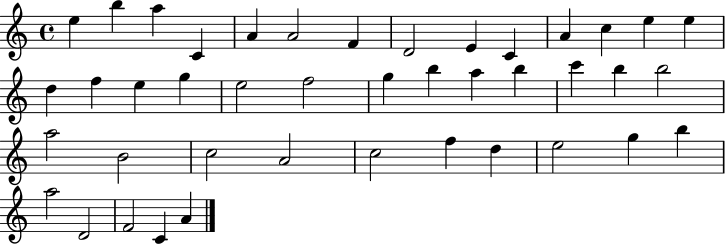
E5/q B5/q A5/q C4/q A4/q A4/h F4/q D4/h E4/q C4/q A4/q C5/q E5/q E5/q D5/q F5/q E5/q G5/q E5/h F5/h G5/q B5/q A5/q B5/q C6/q B5/q B5/h A5/h B4/h C5/h A4/h C5/h F5/q D5/q E5/h G5/q B5/q A5/h D4/h F4/h C4/q A4/q